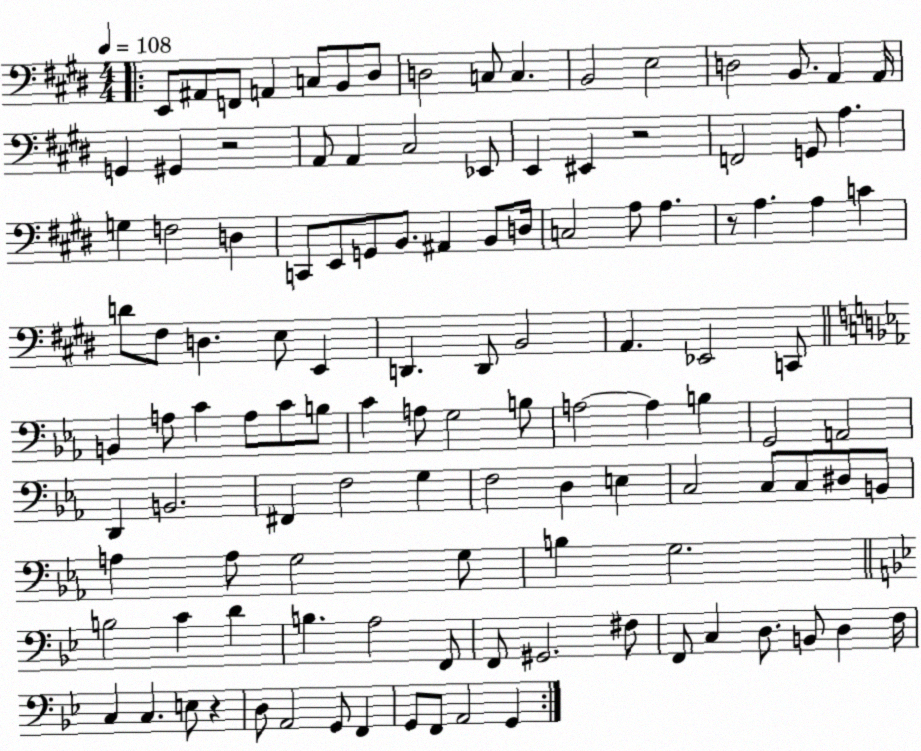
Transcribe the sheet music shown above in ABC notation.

X:1
T:
M:4/4
L:1/8
Q:1/4=108
K:E clef=bass
|: E,, ^A,, =F,, =A,,2 =C, B,, D, | =D,4 =C, =C,3 | B,,4 E,4 | =D,4 B,,3/2 A,,2 A,,/2 |
=G,,2 ^G,,2 z4 | A,, A,,2 C,4 _E,, | E,,2 ^E,,2 z4 | =F,,4 =G,, A,3 |
=G,2 =F,4 =D,2 | =C,, E,, =G,, B,,3/2 ^A,,2 B,, =D,/2 | =C,4 A, A,3 | z A,3 A,2 =C2 |
=D F, =D,3 E, E,,2 | =D,,3 =D,, B,,4 | A,,3 _E,,4 =C,, ||
K:Cm clef=bass
=B,,2 =A, C2 =A, C =B, | C2 =A, G,4 =B, | =A,4- =A,2 =B,2 | G,,4 =A,,4 |
D,,2 =B,,6 | ^F,,2 =F,4 G,2 | F,4 D,2 =E,2 | C,4 C, C, ^D, =B,, |
=A,2 =A, G,4 G, | =B,2 G,6 ||
K:Bb clef=bass
=B,4 C2 D2 | =B,3 A,4 F,, | F,, ^G,,6 ^F, | F,, C,2 D,3/2 =B,, D,2 F,/2 |
C,2 C,3 =E, z2 | D, A,,4 G,, F,,2 | G,, F,, A,,4 G,,2 :|